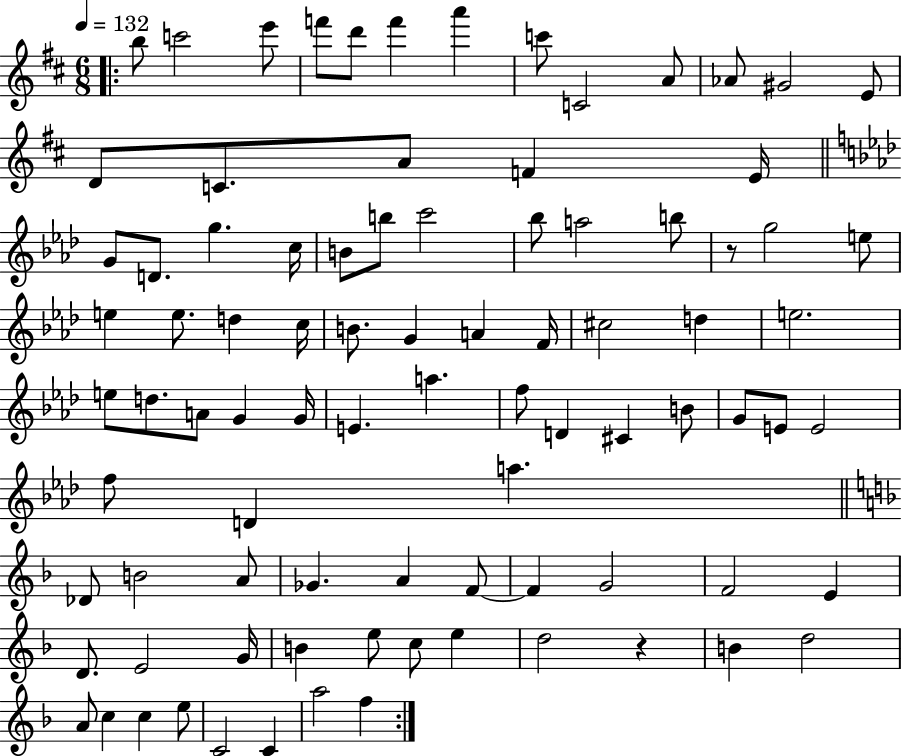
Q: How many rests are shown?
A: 2